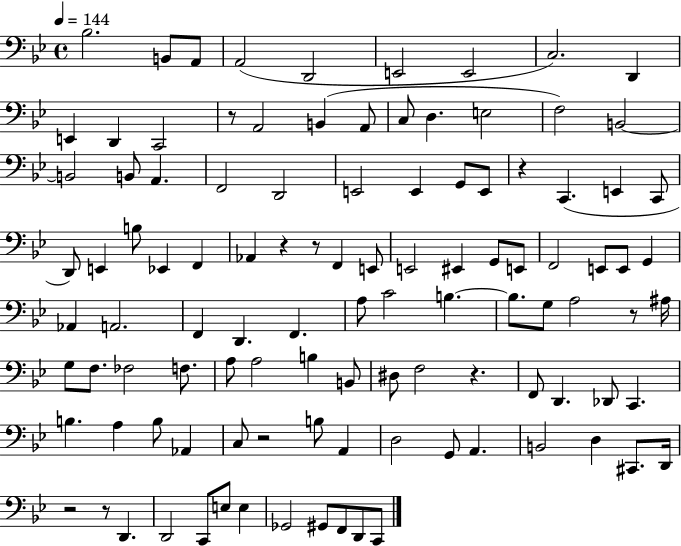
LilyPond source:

{
  \clef bass
  \time 4/4
  \defaultTimeSignature
  \key bes \major
  \tempo 4 = 144
  bes2. b,8 a,8 | a,2( d,2 | e,2 e,2 | c2.) d,4 | \break e,4 d,4 c,2 | r8 a,2 b,4( a,8 | c8 d4. e2 | f2) b,2~ | \break b,2 b,8 a,4. | f,2 d,2 | e,2 e,4 g,8 e,8 | r4 c,4.( e,4 c,8 | \break d,8) e,4 b8 ees,4 f,4 | aes,4 r4 r8 f,4 e,8 | e,2 eis,4 g,8 e,8 | f,2 e,8 e,8 g,4 | \break aes,4 a,2. | f,4 d,4. f,4. | a8 c'2 b4.~ | b8. g8 a2 r8 ais16 | \break g8 f8. fes2 f8. | a8 a2 b4 b,8 | dis8 f2 r4. | f,8 d,4. des,8 c,4. | \break b4. a4 b8 aes,4 | c8 r2 b8 a,4 | d2 g,8 a,4. | b,2 d4 cis,8. d,16 | \break r2 r8 d,4. | d,2 c,8 e8 e4 | ges,2 gis,8 f,8 d,8 c,8 | \bar "|."
}